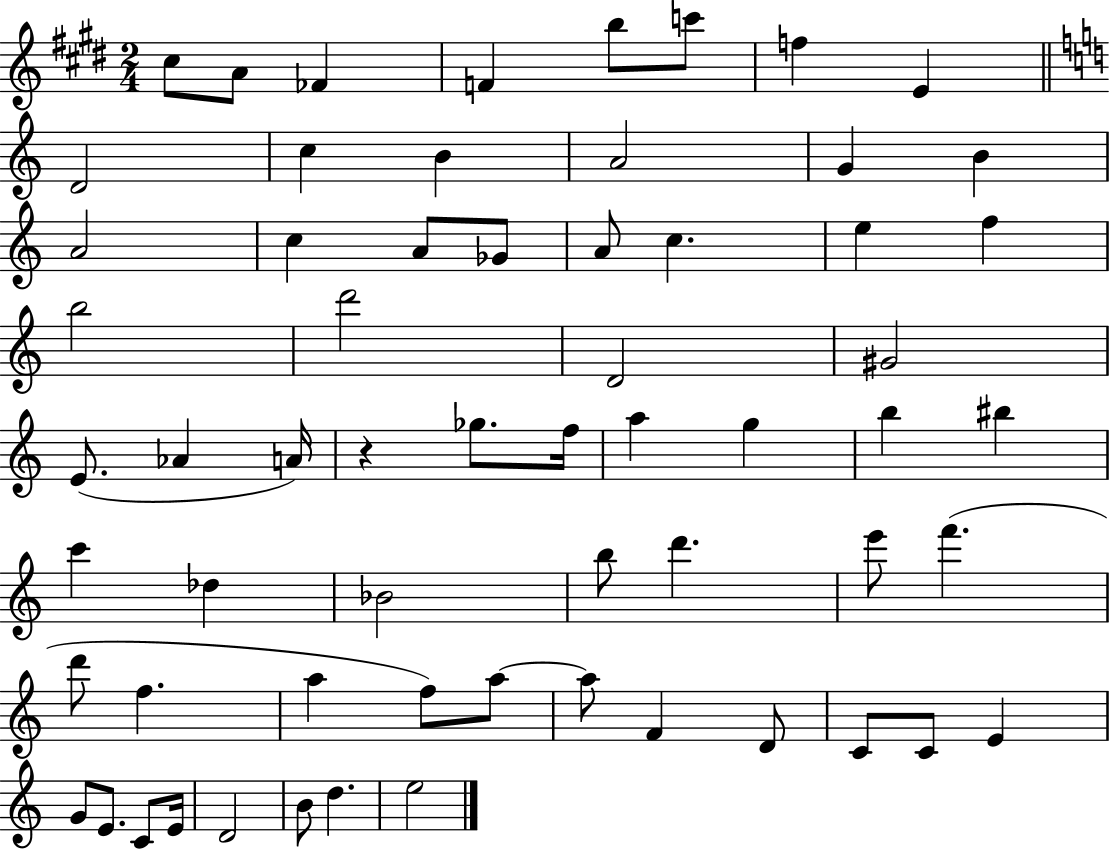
{
  \clef treble
  \numericTimeSignature
  \time 2/4
  \key e \major
  cis''8 a'8 fes'4 | f'4 b''8 c'''8 | f''4 e'4 | \bar "||" \break \key c \major d'2 | c''4 b'4 | a'2 | g'4 b'4 | \break a'2 | c''4 a'8 ges'8 | a'8 c''4. | e''4 f''4 | \break b''2 | d'''2 | d'2 | gis'2 | \break e'8.( aes'4 a'16) | r4 ges''8. f''16 | a''4 g''4 | b''4 bis''4 | \break c'''4 des''4 | bes'2 | b''8 d'''4. | e'''8 f'''4.( | \break d'''8 f''4. | a''4 f''8) a''8~ | a''8 f'4 d'8 | c'8 c'8 e'4 | \break g'8 e'8. c'8 e'16 | d'2 | b'8 d''4. | e''2 | \break \bar "|."
}